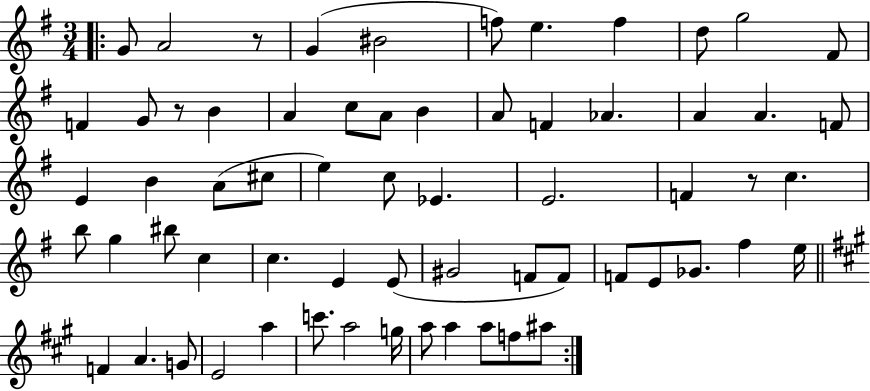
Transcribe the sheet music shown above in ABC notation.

X:1
T:
M:3/4
L:1/8
K:G
|: G A4 z | (G2 ^B4 | =f) e3 =f2 | d g4 F |
=F2 G z B2 | A2 c A B2 | A =F2 _A3 | A2 A3 =F |
E2 B2 (A ^c | e2) c _E3 | E6 | =F2 z c3 |
b g2 ^b c2 | c3 E2 (E | ^G4 =F =F) | =F E _G3/2 ^f2 e/2 ||
K:A
=F2 A3 =G | E4 a2 | =c'3/2 a4 =g/2 | a a2 a =f ^a :|